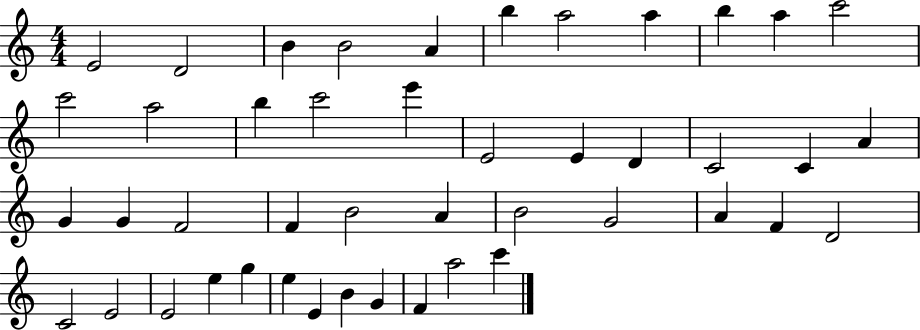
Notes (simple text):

E4/h D4/h B4/q B4/h A4/q B5/q A5/h A5/q B5/q A5/q C6/h C6/h A5/h B5/q C6/h E6/q E4/h E4/q D4/q C4/h C4/q A4/q G4/q G4/q F4/h F4/q B4/h A4/q B4/h G4/h A4/q F4/q D4/h C4/h E4/h E4/h E5/q G5/q E5/q E4/q B4/q G4/q F4/q A5/h C6/q